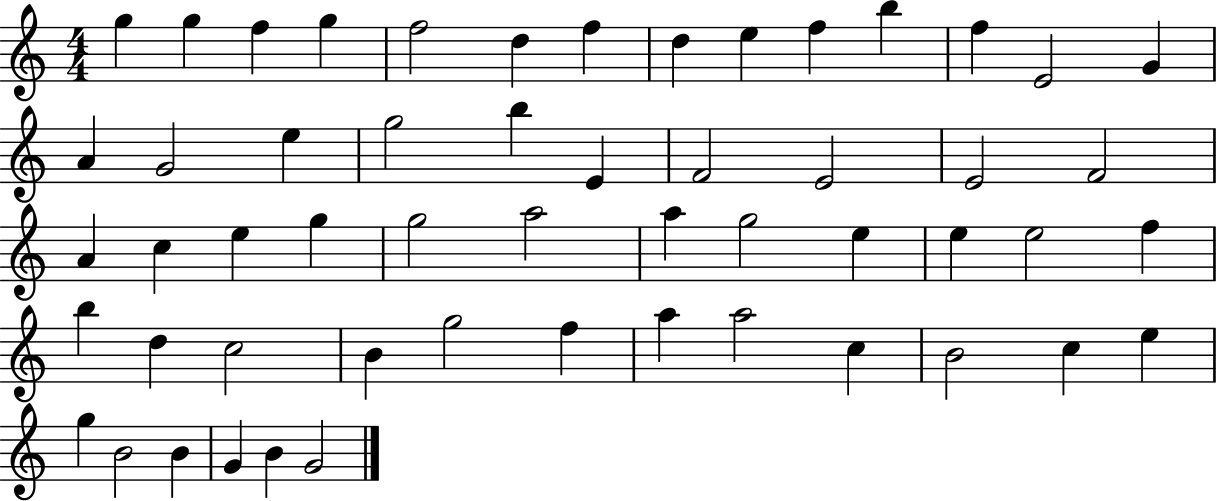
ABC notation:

X:1
T:
M:4/4
L:1/8
K:C
g2 g2 f2 g2 | f4 d2 f2 | d2 e2 f2 b2 | f2 E4 G2 |
A2 G4 e2 | g4 b2 E2 | F4 E4 | E4 F4 |
A2 c2 e2 g2 | g4 a4 | a2 g4 e2 | e2 e4 f2 |
b2 d2 c4 | B2 g4 f2 | a2 a4 c2 | B4 c2 e2 |
g2 B4 B2 | G2 B2 G4 |]